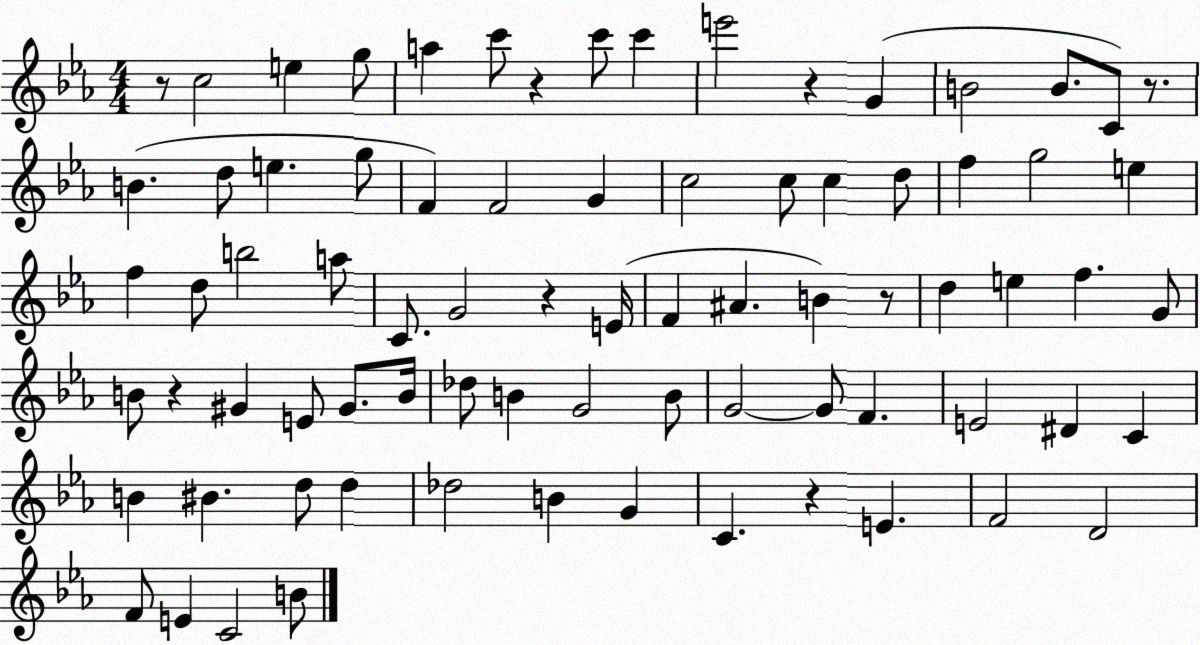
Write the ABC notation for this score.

X:1
T:
M:4/4
L:1/8
K:Eb
z c4 =e2 g | =a2 c' z2 c' c'2 | =e'4 z2 (G2 | =B4 =B3/2 C) z3/2 |
(=B3 d =e3 g | F2) F4 G2 | c4 c c2 d | f2 g4 =e2 |
f2 d =b4 =a | C3/2 G4 z2 (=E/2 | F2 ^A3 =B2) z | d2 =e2 f3 G |
=B z2 ^G2 =E ^G3/2 =B/2 | _d =B2 G4 =B | G4- G F3 | =E4 ^D2 C2 |
=B2 ^B3 d d2 | _d4 =B2 G2 | C3 z2 =E3 | F4 D4 |
F =E2 C4 =B |]